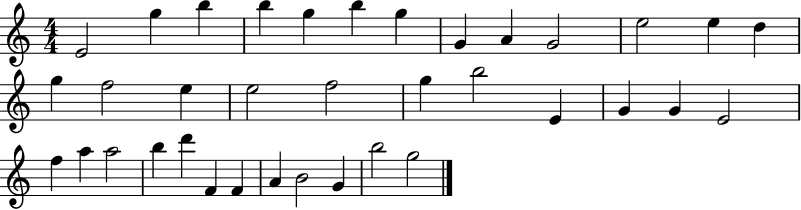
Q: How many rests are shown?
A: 0